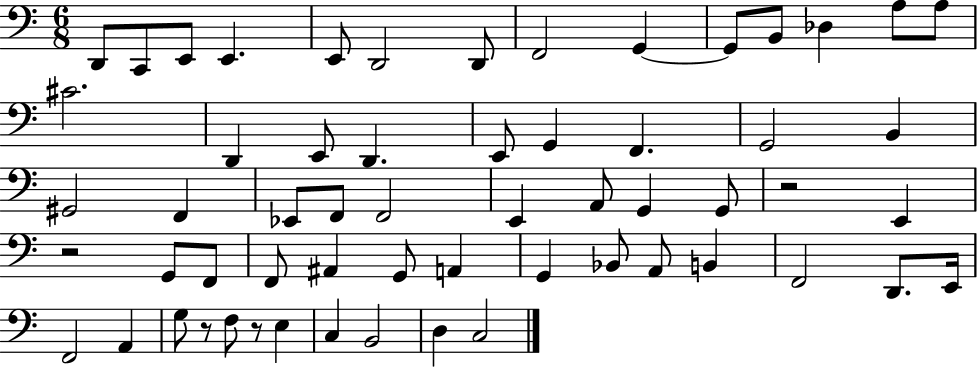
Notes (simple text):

D2/e C2/e E2/e E2/q. E2/e D2/h D2/e F2/h G2/q G2/e B2/e Db3/q A3/e A3/e C#4/h. D2/q E2/e D2/q. E2/e G2/q F2/q. G2/h B2/q G#2/h F2/q Eb2/e F2/e F2/h E2/q A2/e G2/q G2/e R/h E2/q R/h G2/e F2/e F2/e A#2/q G2/e A2/q G2/q Bb2/e A2/e B2/q F2/h D2/e. E2/s F2/h A2/q G3/e R/e F3/e R/e E3/q C3/q B2/h D3/q C3/h